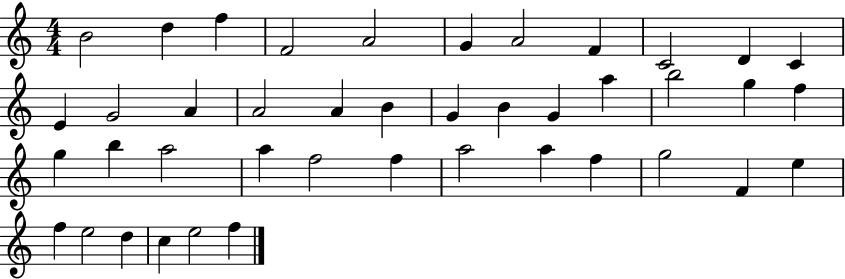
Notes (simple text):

B4/h D5/q F5/q F4/h A4/h G4/q A4/h F4/q C4/h D4/q C4/q E4/q G4/h A4/q A4/h A4/q B4/q G4/q B4/q G4/q A5/q B5/h G5/q F5/q G5/q B5/q A5/h A5/q F5/h F5/q A5/h A5/q F5/q G5/h F4/q E5/q F5/q E5/h D5/q C5/q E5/h F5/q